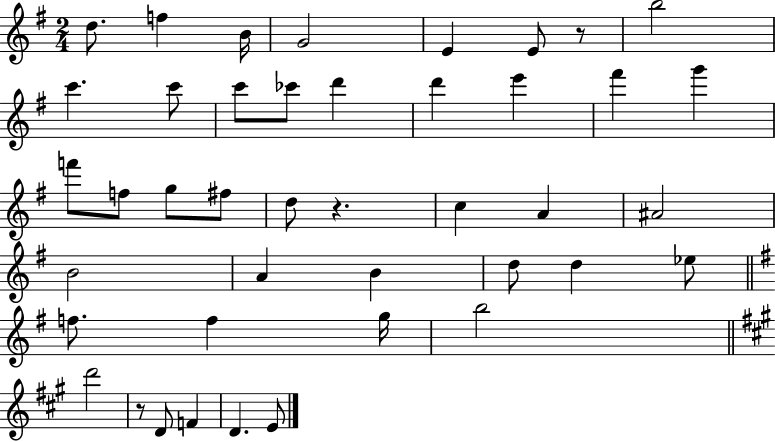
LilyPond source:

{
  \clef treble
  \numericTimeSignature
  \time 2/4
  \key g \major
  d''8. f''4 b'16 | g'2 | e'4 e'8 r8 | b''2 | \break c'''4. c'''8 | c'''8 ces'''8 d'''4 | d'''4 e'''4 | fis'''4 g'''4 | \break f'''8 f''8 g''8 fis''8 | d''8 r4. | c''4 a'4 | ais'2 | \break b'2 | a'4 b'4 | d''8 d''4 ees''8 | \bar "||" \break \key e \minor f''8. f''4 g''16 | b''2 | \bar "||" \break \key a \major d'''2 | r8 d'8 f'4 | d'4. e'8 | \bar "|."
}